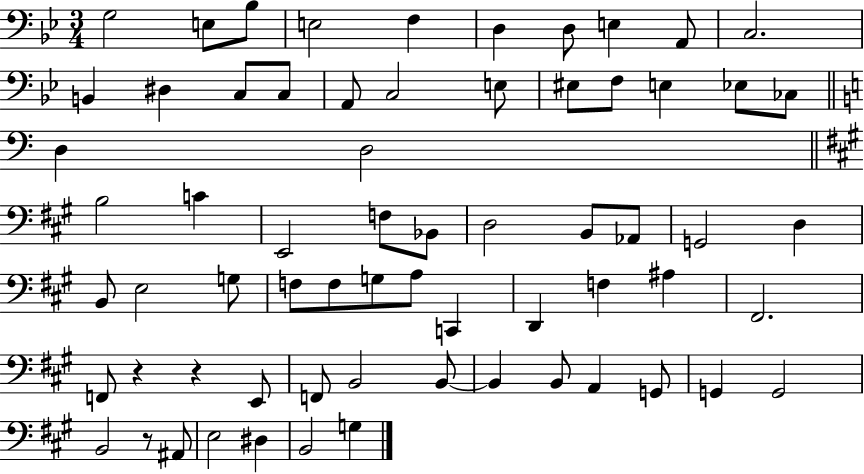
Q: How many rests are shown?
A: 3